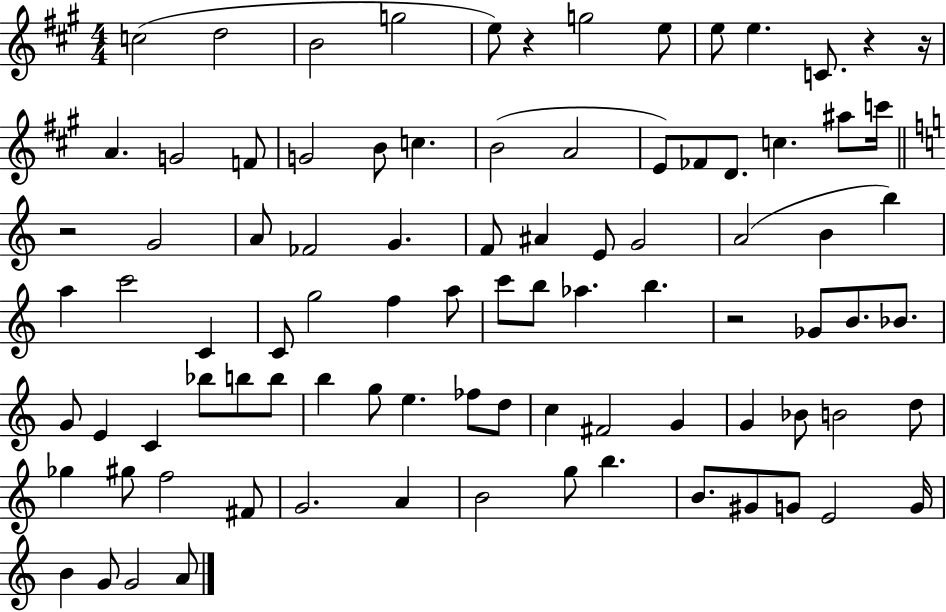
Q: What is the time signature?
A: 4/4